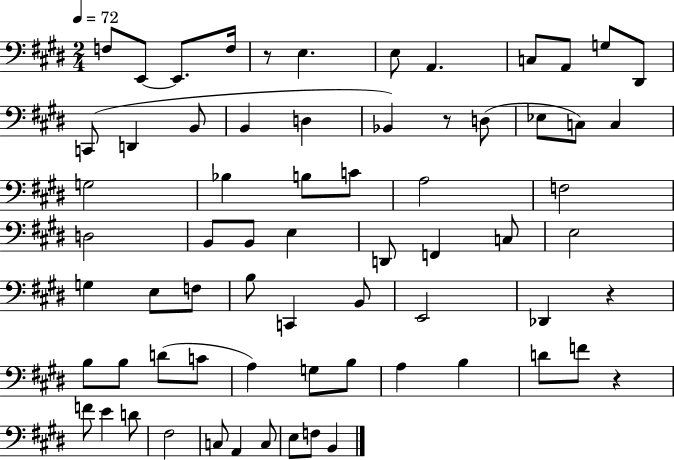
F3/e E2/e E2/e. F3/s R/e E3/q. E3/e A2/q. C3/e A2/e G3/e D#2/e C2/e D2/q B2/e B2/q D3/q Bb2/q R/e D3/e Eb3/e C3/e C3/q G3/h Bb3/q B3/e C4/e A3/h F3/h D3/h B2/e B2/e E3/q D2/e F2/q C3/e E3/h G3/q E3/e F3/e B3/e C2/q B2/e E2/h Db2/q R/q B3/e B3/e D4/e C4/e A3/q G3/e B3/e A3/q B3/q D4/e F4/e R/q F4/e E4/q D4/e F#3/h C3/e A2/q C3/e E3/e F3/e B2/q